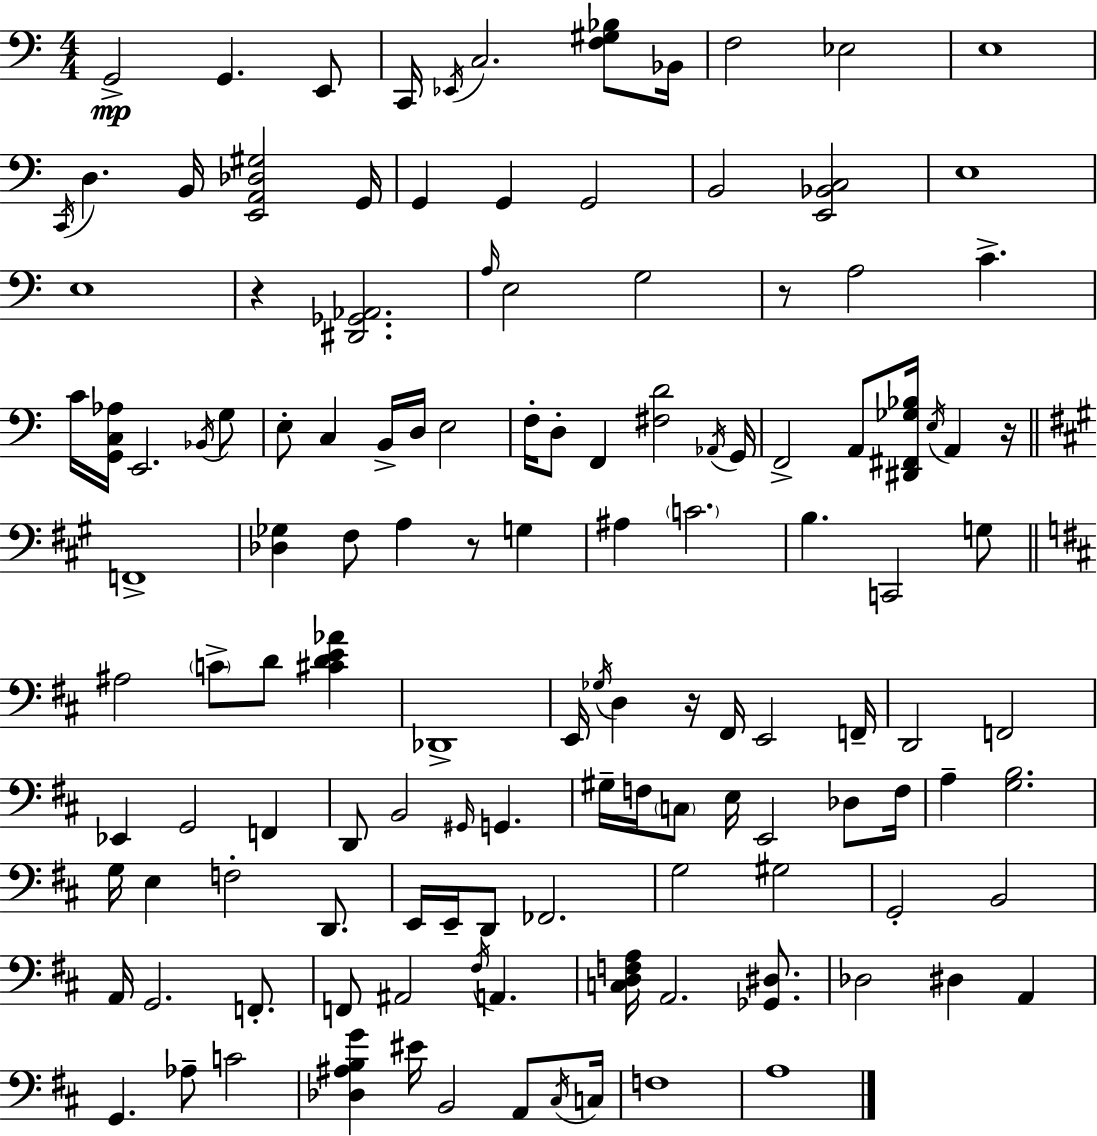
{
  \clef bass
  \numericTimeSignature
  \time 4/4
  \key a \minor
  g,2->\mp g,4. e,8 | c,16 \acciaccatura { ees,16 } c2. <f gis bes>8 bes,16 | f2 ees2 | e1 | \break \acciaccatura { c,16 } d4. b,16 <e, a, des gis>2 g,16 | g,4 g,4 g,2 | b,2 <e, bes, c>2 | e1 | \break e1 | r4 <dis, ges, aes,>2. | \grace { a16 } e2 g2 | r8 a2 c'4.-> | \break c'16 <g, c aes>16 e,2. \acciaccatura { bes,16 } g8 | e8-. c4 b,16-> d16 e2 | f16-. d8-. f,4 <fis d'>2 \acciaccatura { aes,16 } g,16 | f,2-> a,8 <dis, fis, ges bes>16 \acciaccatura { e16 } a,4 r16 | \break \bar "||" \break \key a \major f,1-> | <des ges>4 fis8 a4 r8 g4 | ais4 \parenthesize c'2. | b4. c,2 g8 | \break \bar "||" \break \key d \major ais2 \parenthesize c'8-> d'8 <cis' d' e' aes'>4 | des,1-> | e,16 \acciaccatura { ges16 } d4 r16 fis,16 e,2 f,16-- | d,2 f,2 | \break ees,4 g,2 f,4 | d,8 b,2 \grace { gis,16 } g,4. | gis16-- f16 \parenthesize c8 e16 e,2 des8 f16 | a4-- <g b>2. | \break g16 e4 f2-. d,8. | e,16 e,16-- d,8 fes,2. | g2 gis2 | g,2-. b,2 | \break a,16 g,2. f,8.-. | f,8 ais,2 \acciaccatura { fis16 } a,4. | <c d f a>16 a,2. <ges, dis>8. | des2 dis4 a,4 | \break g,4. aes8-- c'2 | <des ais b g'>4 eis'16 b,2 a,8 \acciaccatura { cis16 } c16 | f1 | a1 | \break \bar "|."
}